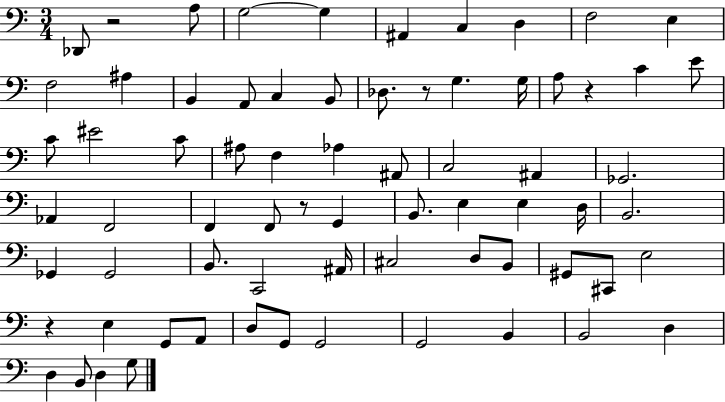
X:1
T:
M:3/4
L:1/8
K:C clef=bass
_D,, z4 A, | G,4- G,2 | ^A,,2 C,2 D,2 | F,4 E,2 |
F,4 ^A,2 | B,,2 A,, C,2 B,, | _D,3/2 z G,3 G,/2 | A, z2 C2 E |
C ^E4 C | ^A, F,2 _A,2 ^A,, | C,4 ^A,,2 | _G,,6 |
_A,,2 F,,4 | F,,2 F,, z G,,2 | B,,3/2 E,2 E,2 D,/2 | B,,6 |
_G,,2 _G,,4 | B,,3/2 C,,4 ^A,,/2 | ^C,4 D, B,, | ^G,, ^C,, E,4 |
z2 E,2 G,, A,, | D, G,, G,,4 | G,,4 B,,2 | B,,4 D,2 |
D,2 B,, D,2 G, |]